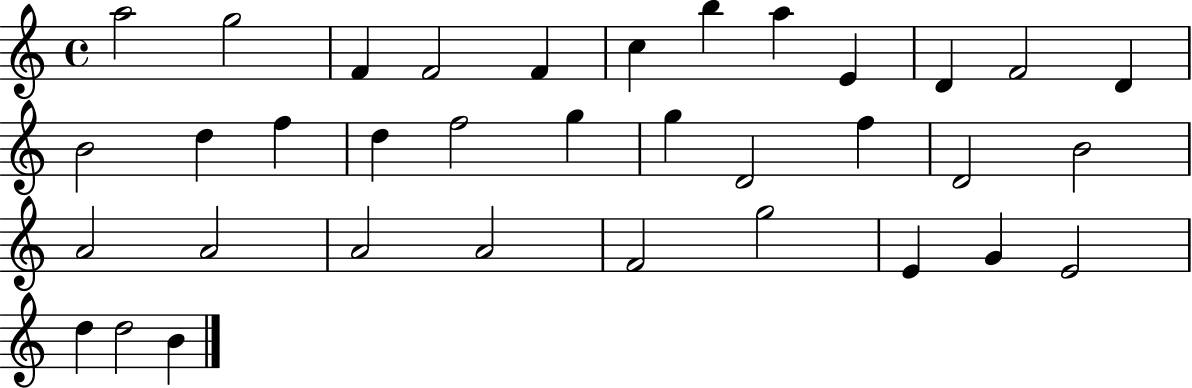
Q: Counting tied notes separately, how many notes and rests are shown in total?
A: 35